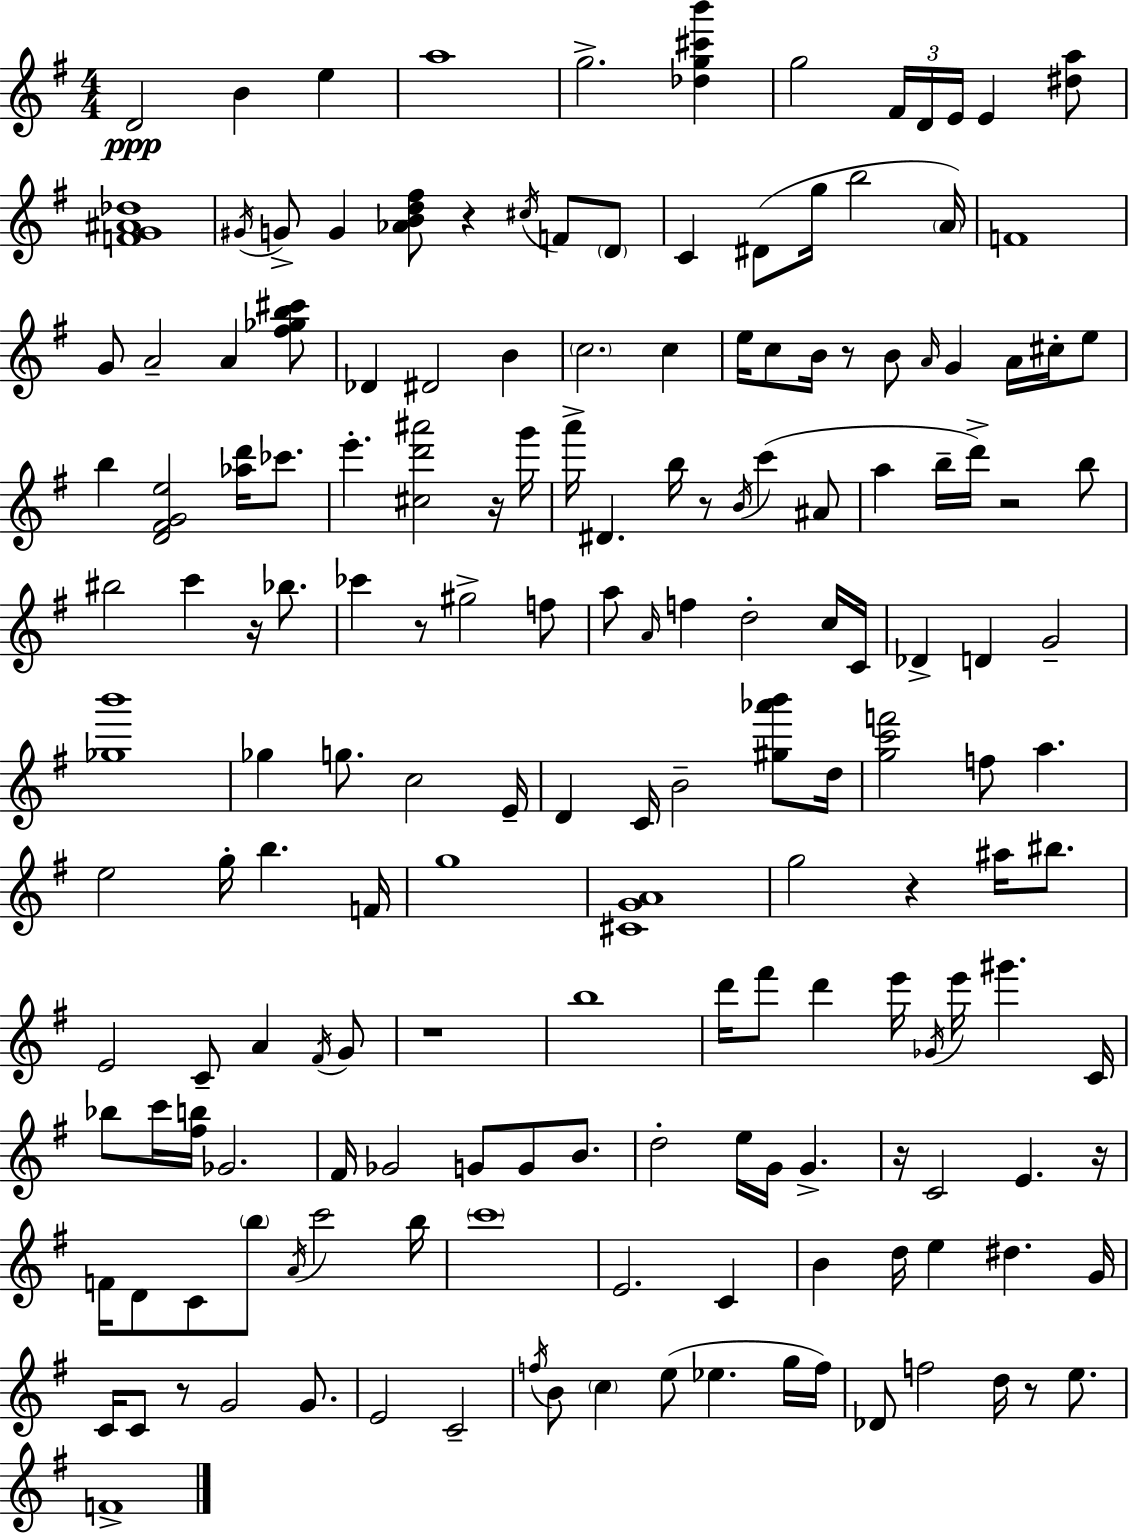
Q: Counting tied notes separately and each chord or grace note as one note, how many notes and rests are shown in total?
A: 173